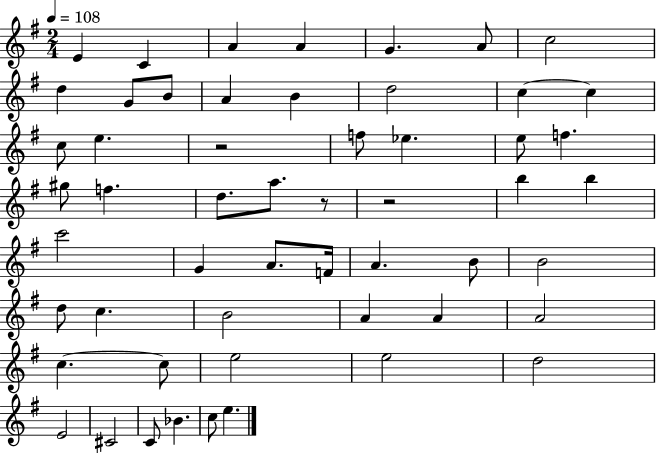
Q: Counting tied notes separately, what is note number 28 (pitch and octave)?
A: C6